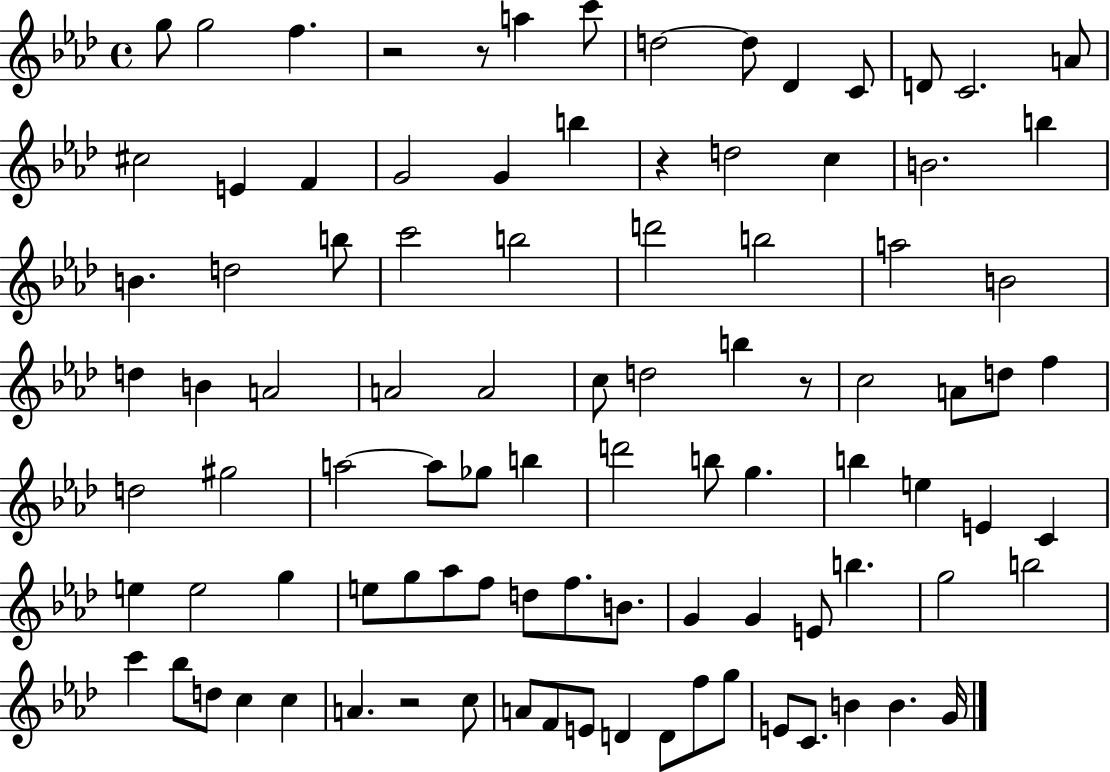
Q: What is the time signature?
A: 4/4